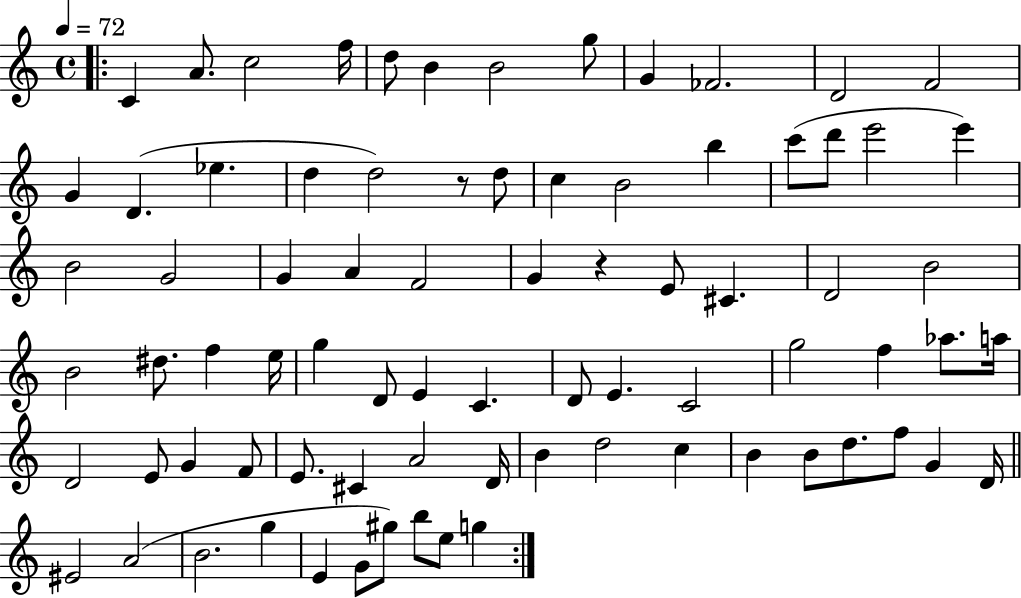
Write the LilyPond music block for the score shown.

{
  \clef treble
  \time 4/4
  \defaultTimeSignature
  \key c \major
  \tempo 4 = 72
  \repeat volta 2 { \bar ".|:" c'4 a'8. c''2 f''16 | d''8 b'4 b'2 g''8 | g'4 fes'2. | d'2 f'2 | \break g'4 d'4.( ees''4. | d''4 d''2) r8 d''8 | c''4 b'2 b''4 | c'''8( d'''8 e'''2 e'''4) | \break b'2 g'2 | g'4 a'4 f'2 | g'4 r4 e'8 cis'4. | d'2 b'2 | \break b'2 dis''8. f''4 e''16 | g''4 d'8 e'4 c'4. | d'8 e'4. c'2 | g''2 f''4 aes''8. a''16 | \break d'2 e'8 g'4 f'8 | e'8. cis'4 a'2 d'16 | b'4 d''2 c''4 | b'4 b'8 d''8. f''8 g'4 d'16 | \break \bar "||" \break \key c \major eis'2 a'2( | b'2. g''4 | e'4 g'8 gis''8) b''8 e''8 g''4 | }
}